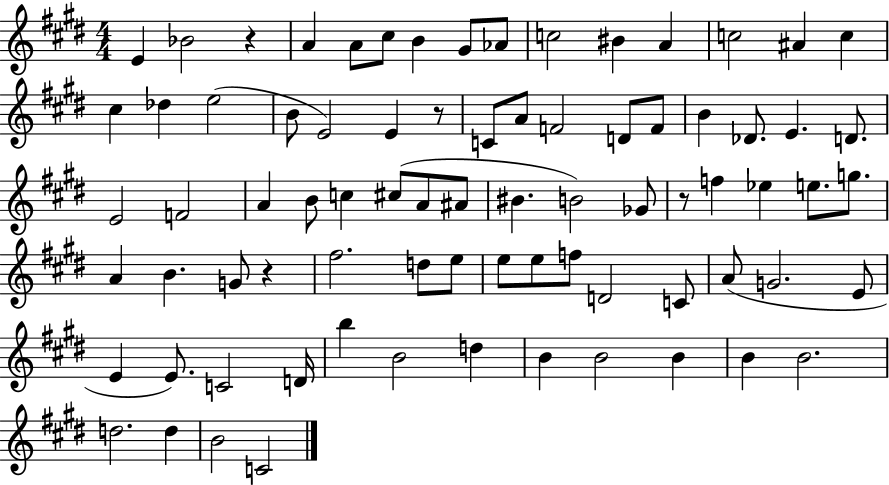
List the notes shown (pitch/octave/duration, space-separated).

E4/q Bb4/h R/q A4/q A4/e C#5/e B4/q G#4/e Ab4/e C5/h B#4/q A4/q C5/h A#4/q C5/q C#5/q Db5/q E5/h B4/e E4/h E4/q R/e C4/e A4/e F4/h D4/e F4/e B4/q Db4/e. E4/q. D4/e. E4/h F4/h A4/q B4/e C5/q C#5/e A4/e A#4/e B#4/q. B4/h Gb4/e R/e F5/q Eb5/q E5/e. G5/e. A4/q B4/q. G4/e R/q F#5/h. D5/e E5/e E5/e E5/e F5/e D4/h C4/e A4/e G4/h. E4/e E4/q E4/e. C4/h D4/s B5/q B4/h D5/q B4/q B4/h B4/q B4/q B4/h. D5/h. D5/q B4/h C4/h